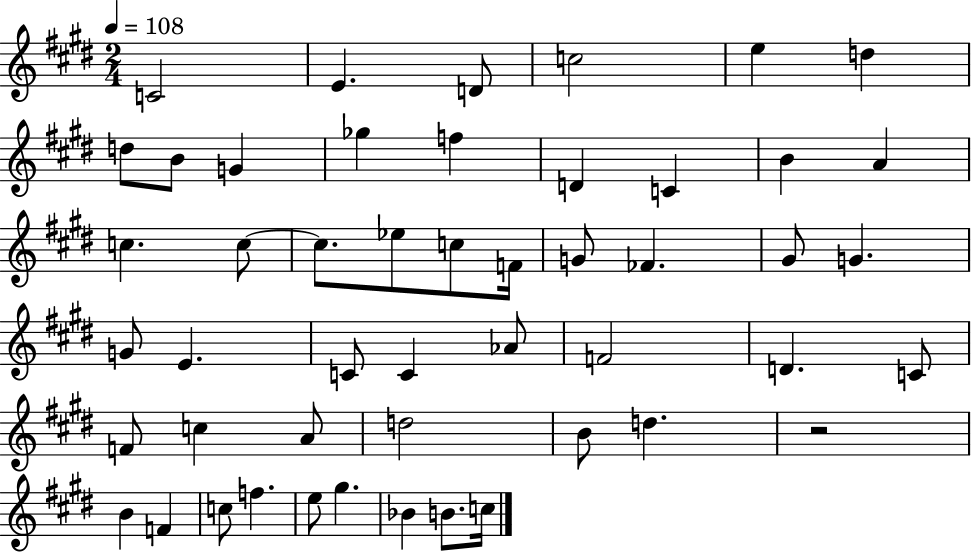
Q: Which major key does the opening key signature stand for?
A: E major